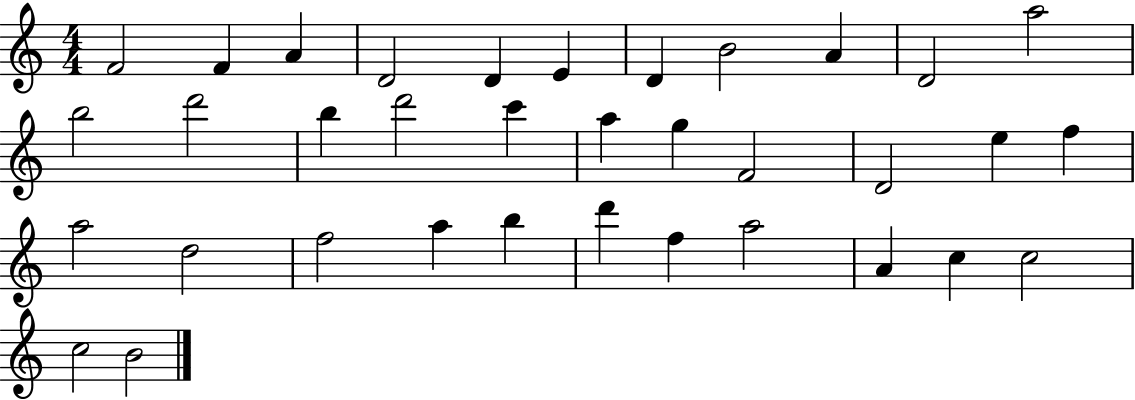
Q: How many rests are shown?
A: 0